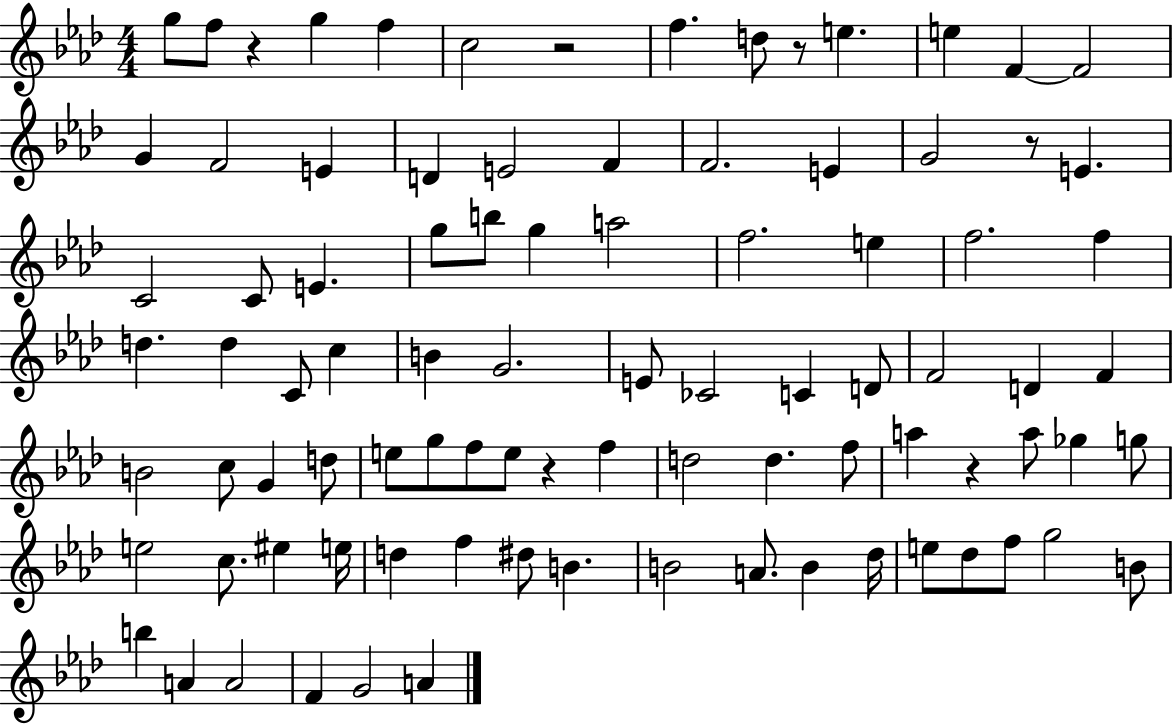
{
  \clef treble
  \numericTimeSignature
  \time 4/4
  \key aes \major
  g''8 f''8 r4 g''4 f''4 | c''2 r2 | f''4. d''8 r8 e''4. | e''4 f'4~ f'2 | \break g'4 f'2 e'4 | d'4 e'2 f'4 | f'2. e'4 | g'2 r8 e'4. | \break c'2 c'8 e'4. | g''8 b''8 g''4 a''2 | f''2. e''4 | f''2. f''4 | \break d''4. d''4 c'8 c''4 | b'4 g'2. | e'8 ces'2 c'4 d'8 | f'2 d'4 f'4 | \break b'2 c''8 g'4 d''8 | e''8 g''8 f''8 e''8 r4 f''4 | d''2 d''4. f''8 | a''4 r4 a''8 ges''4 g''8 | \break e''2 c''8. eis''4 e''16 | d''4 f''4 dis''8 b'4. | b'2 a'8. b'4 des''16 | e''8 des''8 f''8 g''2 b'8 | \break b''4 a'4 a'2 | f'4 g'2 a'4 | \bar "|."
}